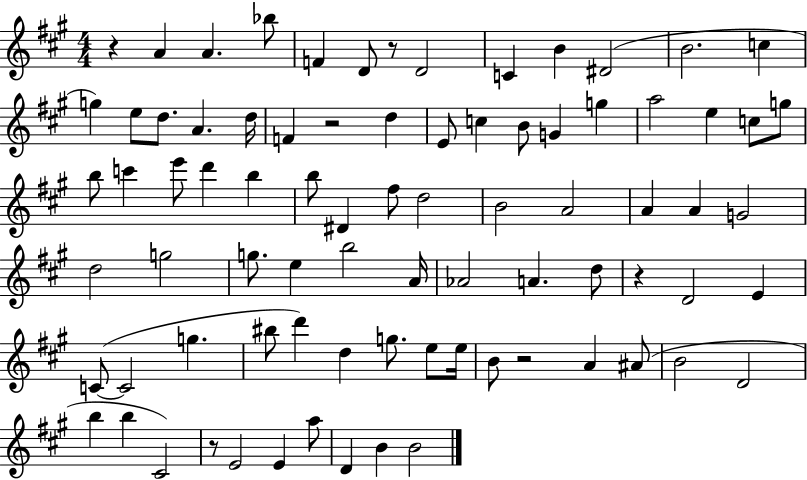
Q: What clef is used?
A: treble